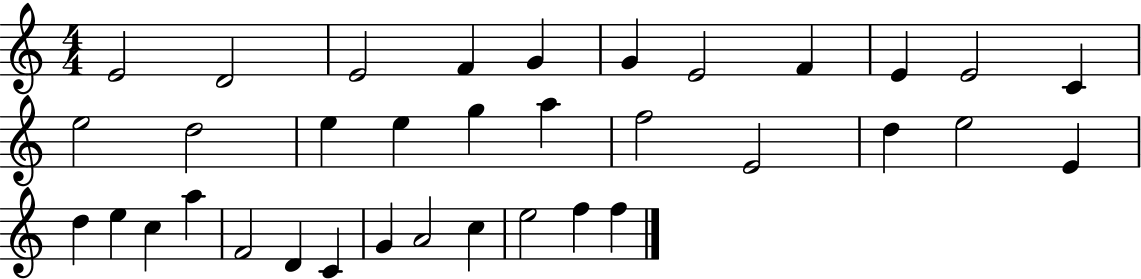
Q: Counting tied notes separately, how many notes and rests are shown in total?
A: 35